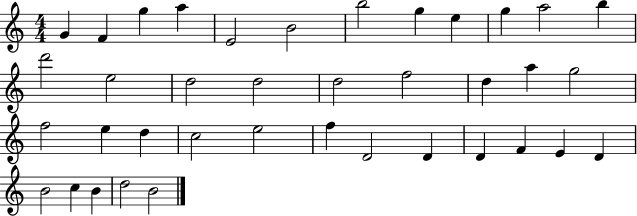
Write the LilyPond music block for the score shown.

{
  \clef treble
  \numericTimeSignature
  \time 4/4
  \key c \major
  g'4 f'4 g''4 a''4 | e'2 b'2 | b''2 g''4 e''4 | g''4 a''2 b''4 | \break d'''2 e''2 | d''2 d''2 | d''2 f''2 | d''4 a''4 g''2 | \break f''2 e''4 d''4 | c''2 e''2 | f''4 d'2 d'4 | d'4 f'4 e'4 d'4 | \break b'2 c''4 b'4 | d''2 b'2 | \bar "|."
}